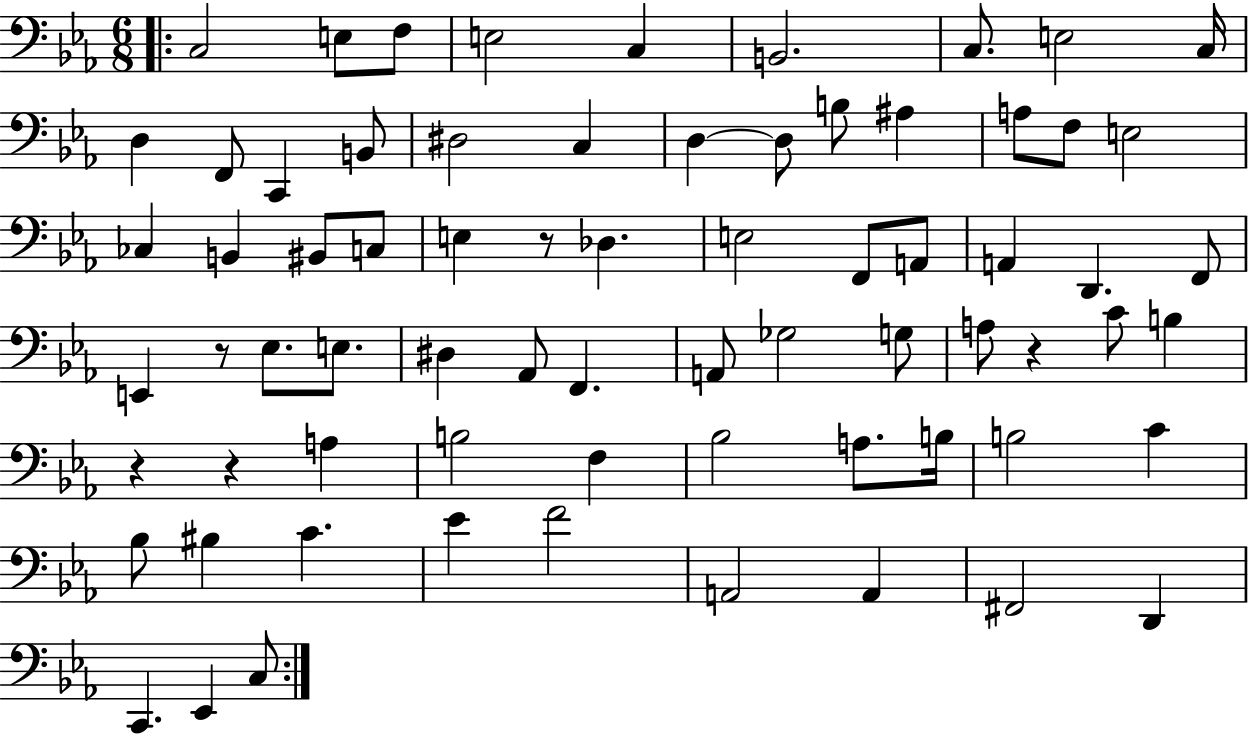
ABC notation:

X:1
T:
M:6/8
L:1/8
K:Eb clef=bass
|: C,4 =E, F, | =E,4 C,2 | =B,,6 | C,3/2 =E,4 C,/2 |
D,2 F,, C,,2 =B,, | ^D,4 C,2 | D,2- D, =B, ^A,2 | =A, F, =E,4 |
_C,2 =B,,2 ^B,, =C, | =E,2 z _D,3 | =E,4 F,, =A,, | =A,,2 D,,3 F,, |
=E,,2 z _E,3/2 =E,3/2 | ^D,2 A,, F,,3 | =A,, _G,4 =G, | =A, z2 C =B,2 |
z2 z2 =A,2 | =B,4 F,2 | B,4 =A,3/2 =B,/2 | =B,4 C2 |
B, ^B,2 C3 | E2 F4 | =A,,4 =A,,2 | ^F,,4 D,,2 |
C,,3 E,,2 C, :|